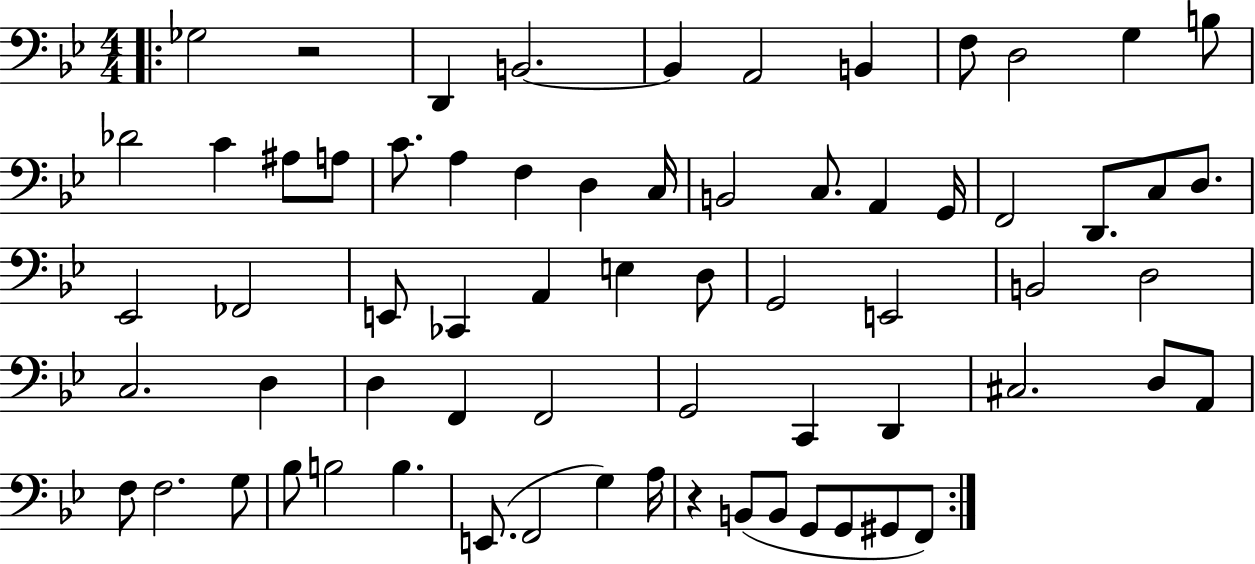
X:1
T:
M:4/4
L:1/8
K:Bb clef=bass
|: _G,4 z4 | D,,2 =B,,6- | =B,,2 A,,4 =B,,2 | F, D,4 G,2 =B, |
_D4 C2 ^A, =A, | C3/2 A,2 F,2 D,2 C,/2 | =B,,4 C,3/2 A,,2 G,,/2 | F,,4 D,,3/2 C, D,3/2 |
E,,4 _F,,4 | =E,, _C,,2 A,,2 =E,2 D, | G,,4 =E,,4 | =B,,4 D,4 |
C,6 D,2 | D,2 F,,2 F,,4 | G,,4 C,,2 D,,2 | ^C,6 D, A,, |
F, F,6 G, | B, =B,4 =B,3 | (=E,,3/2 F,,4 G,2) A,/2 | z2 (=B,, =B,, G,, G,, ^G,, F,,) :|